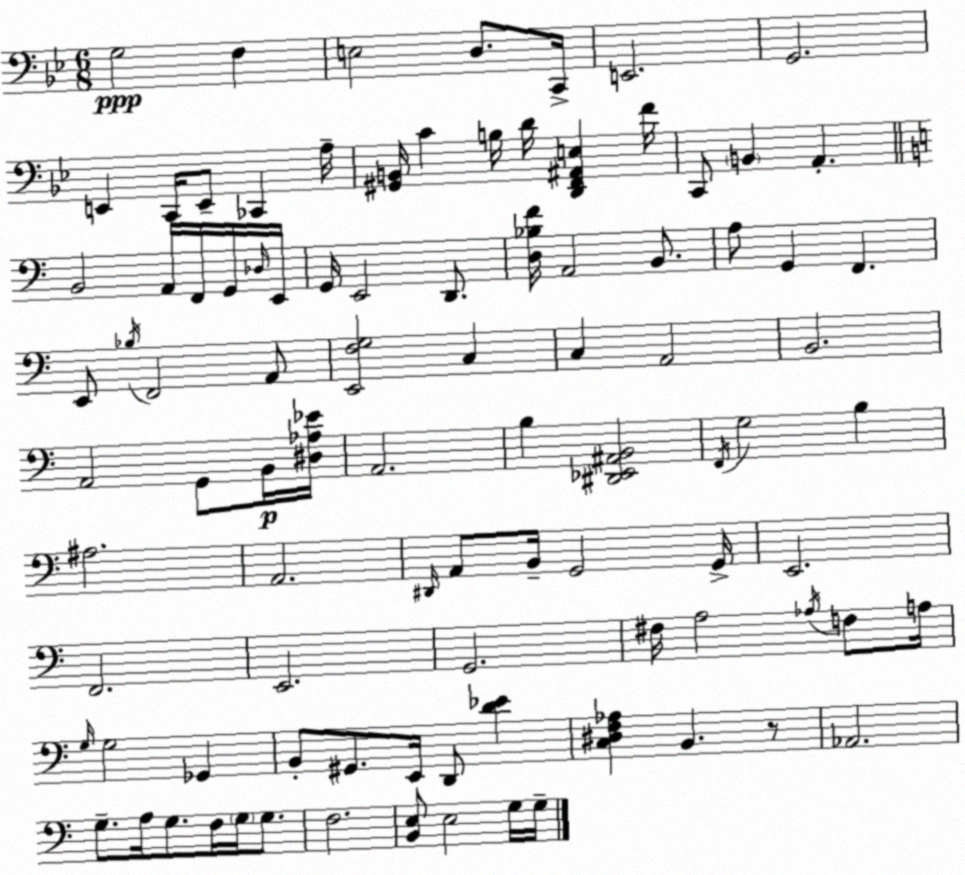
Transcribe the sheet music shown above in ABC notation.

X:1
T:
M:6/8
L:1/8
K:Gm clef=bass
!ppp!G,4 F,2 | =E,4 D,3/2 !accent!C,,/2 | =E,,6 | G,,6 |
=E,,2 C,,/2 !tenuto!=E,, _C,,2 !tenuto!A,/2 | [^G,,=B,,]/2 C2 =B,/2 D/2 [D,,F,,^A,,=E,]2 F/2 | C,, =B,,2 .A,,3 ||
K:C clef=bass
B,,4 A,,/2 F,,/2 G,,/2 {_D,/2} E,,/2 | G,,/2 E,,4 D,,3/2 | [D,_B,F]/2 A,,4 =B,,3/2 | A, G,,2 F,,3 |
E,, {/_B,/2} F,,4 A,, | [E,,F,G,]4 C,2 | C,2 A,,4 | B,,6 |
A,,4 G,, !p!B,,/2 [^D,_A,_E]/2 | A,,6 | B,2 [^D,,_E,,^A,,B,,]4 | {/F,,/2} G,4 B,2 |
^A,6 | A,,6 | {^D,,/2} A,, !tenuto!B,,/2 G,,4 !accent!G,,/2 | E,,6 |
F,,6 | E,,6 | G,,6 | ^F,/2 A,4 {/_A,/2} =F, =A,/2 |
{G,/2} G,4 _G,,2 | .B,, ^G,,3/2 E,,/2 D,, [D_E]2 | [C,^D,F,_A,]2 B,,3 z | _A,,6 |
!tenuto!G,3/2 A,/2 G,3/2 F,/2 G,/2 G,3/2 | F,6 | [B,,E,] E,4 G,/2 !tenuto!G,/2 |]